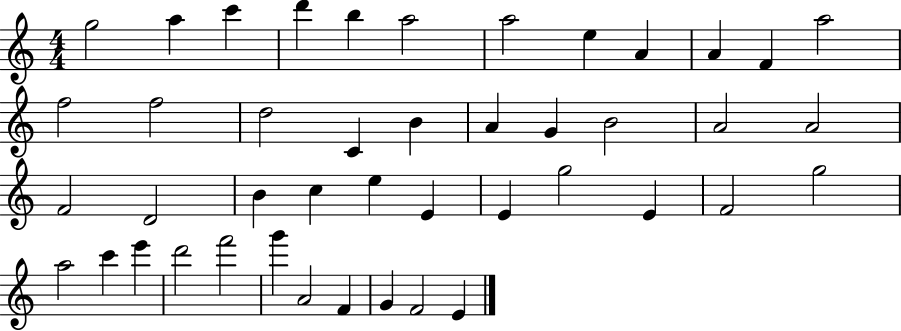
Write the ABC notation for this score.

X:1
T:
M:4/4
L:1/8
K:C
g4 a2 c'2 | d'2 b2 a4 | a4 e2 A2 | A2 F2 a4 |
f4 f4 | d4 C2 B2 | A2 G2 B4 | A4 A4 |
F4 D4 | B2 c2 e2 E2 | E2 g4 E2 | F4 g4 |
a4 c'2 e'2 | d'4 f'4 | g'2 A4 F2 | G2 F4 E2 |]